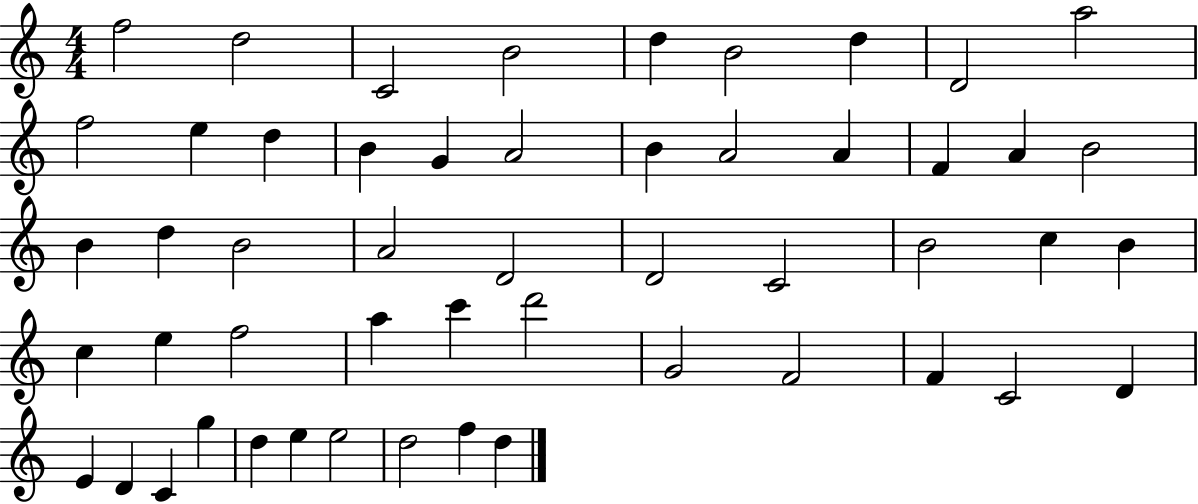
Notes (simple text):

F5/h D5/h C4/h B4/h D5/q B4/h D5/q D4/h A5/h F5/h E5/q D5/q B4/q G4/q A4/h B4/q A4/h A4/q F4/q A4/q B4/h B4/q D5/q B4/h A4/h D4/h D4/h C4/h B4/h C5/q B4/q C5/q E5/q F5/h A5/q C6/q D6/h G4/h F4/h F4/q C4/h D4/q E4/q D4/q C4/q G5/q D5/q E5/q E5/h D5/h F5/q D5/q